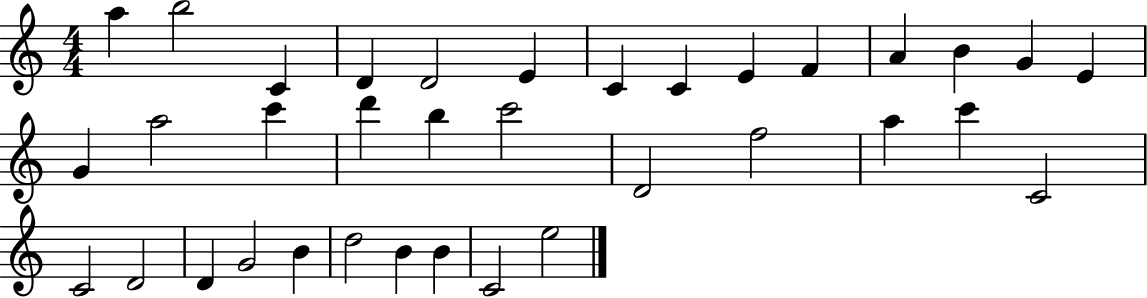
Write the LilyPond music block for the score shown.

{
  \clef treble
  \numericTimeSignature
  \time 4/4
  \key c \major
  a''4 b''2 c'4 | d'4 d'2 e'4 | c'4 c'4 e'4 f'4 | a'4 b'4 g'4 e'4 | \break g'4 a''2 c'''4 | d'''4 b''4 c'''2 | d'2 f''2 | a''4 c'''4 c'2 | \break c'2 d'2 | d'4 g'2 b'4 | d''2 b'4 b'4 | c'2 e''2 | \break \bar "|."
}